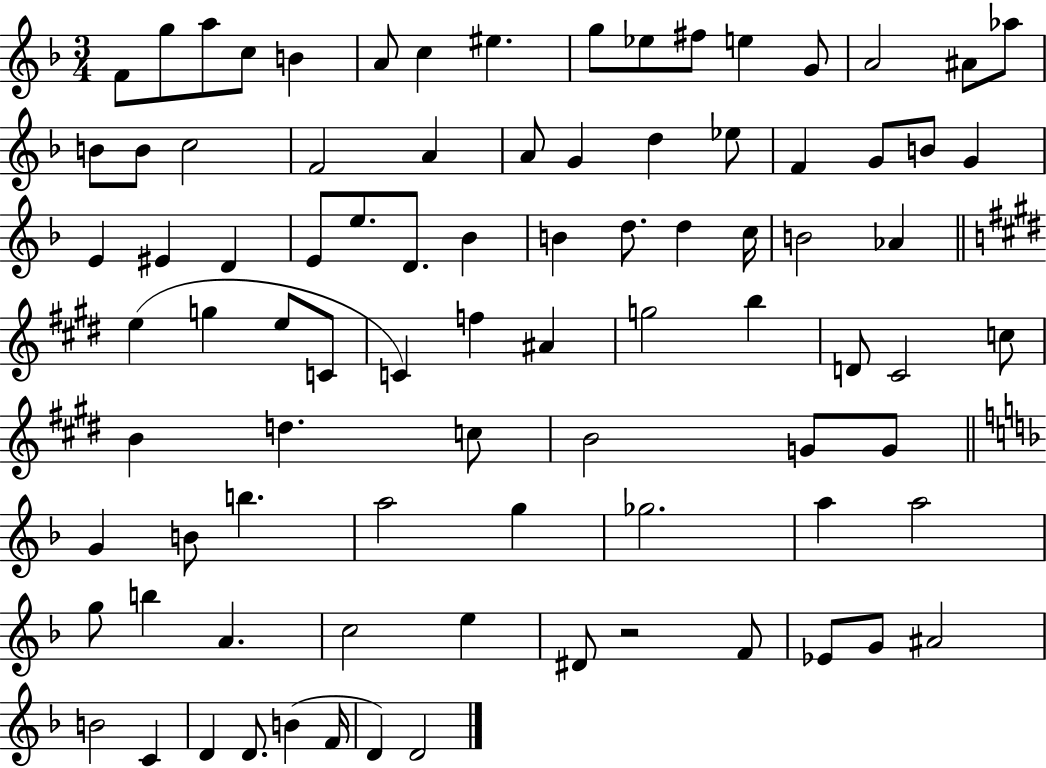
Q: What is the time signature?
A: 3/4